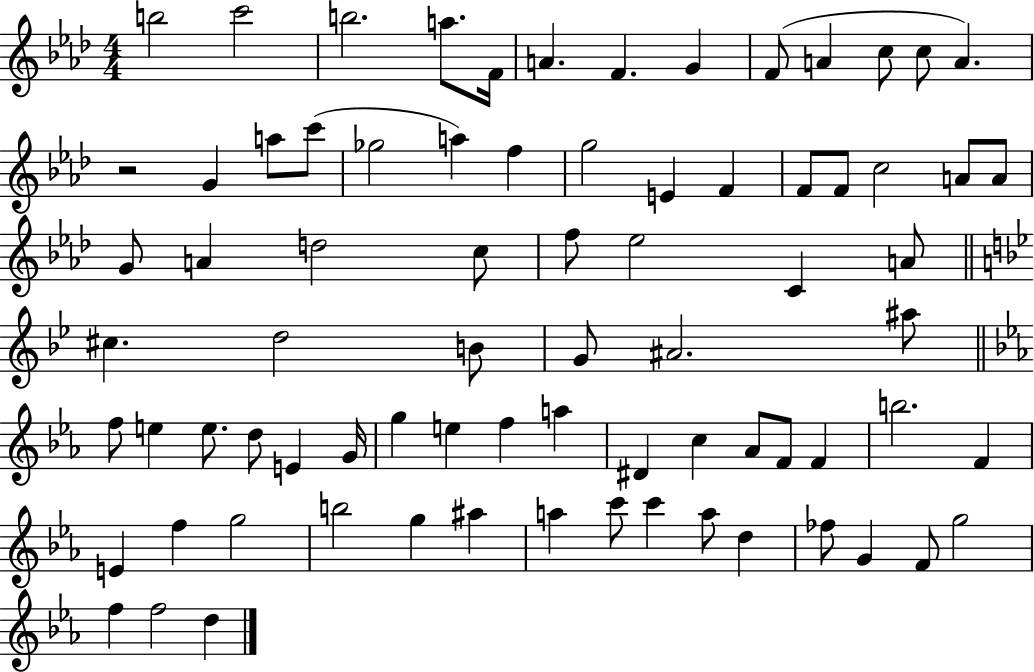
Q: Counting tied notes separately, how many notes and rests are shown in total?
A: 77